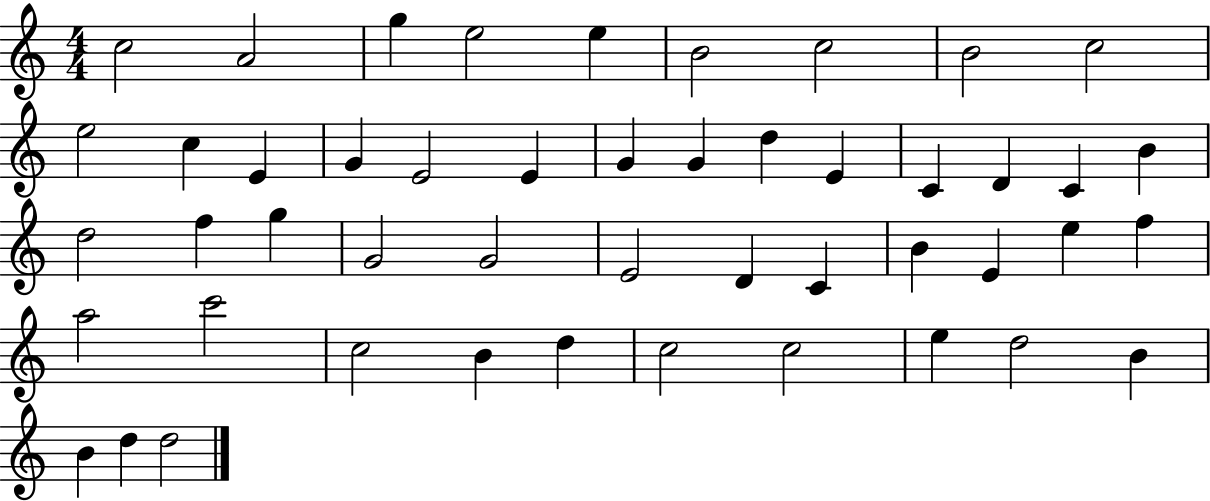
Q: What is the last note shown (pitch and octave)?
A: D5